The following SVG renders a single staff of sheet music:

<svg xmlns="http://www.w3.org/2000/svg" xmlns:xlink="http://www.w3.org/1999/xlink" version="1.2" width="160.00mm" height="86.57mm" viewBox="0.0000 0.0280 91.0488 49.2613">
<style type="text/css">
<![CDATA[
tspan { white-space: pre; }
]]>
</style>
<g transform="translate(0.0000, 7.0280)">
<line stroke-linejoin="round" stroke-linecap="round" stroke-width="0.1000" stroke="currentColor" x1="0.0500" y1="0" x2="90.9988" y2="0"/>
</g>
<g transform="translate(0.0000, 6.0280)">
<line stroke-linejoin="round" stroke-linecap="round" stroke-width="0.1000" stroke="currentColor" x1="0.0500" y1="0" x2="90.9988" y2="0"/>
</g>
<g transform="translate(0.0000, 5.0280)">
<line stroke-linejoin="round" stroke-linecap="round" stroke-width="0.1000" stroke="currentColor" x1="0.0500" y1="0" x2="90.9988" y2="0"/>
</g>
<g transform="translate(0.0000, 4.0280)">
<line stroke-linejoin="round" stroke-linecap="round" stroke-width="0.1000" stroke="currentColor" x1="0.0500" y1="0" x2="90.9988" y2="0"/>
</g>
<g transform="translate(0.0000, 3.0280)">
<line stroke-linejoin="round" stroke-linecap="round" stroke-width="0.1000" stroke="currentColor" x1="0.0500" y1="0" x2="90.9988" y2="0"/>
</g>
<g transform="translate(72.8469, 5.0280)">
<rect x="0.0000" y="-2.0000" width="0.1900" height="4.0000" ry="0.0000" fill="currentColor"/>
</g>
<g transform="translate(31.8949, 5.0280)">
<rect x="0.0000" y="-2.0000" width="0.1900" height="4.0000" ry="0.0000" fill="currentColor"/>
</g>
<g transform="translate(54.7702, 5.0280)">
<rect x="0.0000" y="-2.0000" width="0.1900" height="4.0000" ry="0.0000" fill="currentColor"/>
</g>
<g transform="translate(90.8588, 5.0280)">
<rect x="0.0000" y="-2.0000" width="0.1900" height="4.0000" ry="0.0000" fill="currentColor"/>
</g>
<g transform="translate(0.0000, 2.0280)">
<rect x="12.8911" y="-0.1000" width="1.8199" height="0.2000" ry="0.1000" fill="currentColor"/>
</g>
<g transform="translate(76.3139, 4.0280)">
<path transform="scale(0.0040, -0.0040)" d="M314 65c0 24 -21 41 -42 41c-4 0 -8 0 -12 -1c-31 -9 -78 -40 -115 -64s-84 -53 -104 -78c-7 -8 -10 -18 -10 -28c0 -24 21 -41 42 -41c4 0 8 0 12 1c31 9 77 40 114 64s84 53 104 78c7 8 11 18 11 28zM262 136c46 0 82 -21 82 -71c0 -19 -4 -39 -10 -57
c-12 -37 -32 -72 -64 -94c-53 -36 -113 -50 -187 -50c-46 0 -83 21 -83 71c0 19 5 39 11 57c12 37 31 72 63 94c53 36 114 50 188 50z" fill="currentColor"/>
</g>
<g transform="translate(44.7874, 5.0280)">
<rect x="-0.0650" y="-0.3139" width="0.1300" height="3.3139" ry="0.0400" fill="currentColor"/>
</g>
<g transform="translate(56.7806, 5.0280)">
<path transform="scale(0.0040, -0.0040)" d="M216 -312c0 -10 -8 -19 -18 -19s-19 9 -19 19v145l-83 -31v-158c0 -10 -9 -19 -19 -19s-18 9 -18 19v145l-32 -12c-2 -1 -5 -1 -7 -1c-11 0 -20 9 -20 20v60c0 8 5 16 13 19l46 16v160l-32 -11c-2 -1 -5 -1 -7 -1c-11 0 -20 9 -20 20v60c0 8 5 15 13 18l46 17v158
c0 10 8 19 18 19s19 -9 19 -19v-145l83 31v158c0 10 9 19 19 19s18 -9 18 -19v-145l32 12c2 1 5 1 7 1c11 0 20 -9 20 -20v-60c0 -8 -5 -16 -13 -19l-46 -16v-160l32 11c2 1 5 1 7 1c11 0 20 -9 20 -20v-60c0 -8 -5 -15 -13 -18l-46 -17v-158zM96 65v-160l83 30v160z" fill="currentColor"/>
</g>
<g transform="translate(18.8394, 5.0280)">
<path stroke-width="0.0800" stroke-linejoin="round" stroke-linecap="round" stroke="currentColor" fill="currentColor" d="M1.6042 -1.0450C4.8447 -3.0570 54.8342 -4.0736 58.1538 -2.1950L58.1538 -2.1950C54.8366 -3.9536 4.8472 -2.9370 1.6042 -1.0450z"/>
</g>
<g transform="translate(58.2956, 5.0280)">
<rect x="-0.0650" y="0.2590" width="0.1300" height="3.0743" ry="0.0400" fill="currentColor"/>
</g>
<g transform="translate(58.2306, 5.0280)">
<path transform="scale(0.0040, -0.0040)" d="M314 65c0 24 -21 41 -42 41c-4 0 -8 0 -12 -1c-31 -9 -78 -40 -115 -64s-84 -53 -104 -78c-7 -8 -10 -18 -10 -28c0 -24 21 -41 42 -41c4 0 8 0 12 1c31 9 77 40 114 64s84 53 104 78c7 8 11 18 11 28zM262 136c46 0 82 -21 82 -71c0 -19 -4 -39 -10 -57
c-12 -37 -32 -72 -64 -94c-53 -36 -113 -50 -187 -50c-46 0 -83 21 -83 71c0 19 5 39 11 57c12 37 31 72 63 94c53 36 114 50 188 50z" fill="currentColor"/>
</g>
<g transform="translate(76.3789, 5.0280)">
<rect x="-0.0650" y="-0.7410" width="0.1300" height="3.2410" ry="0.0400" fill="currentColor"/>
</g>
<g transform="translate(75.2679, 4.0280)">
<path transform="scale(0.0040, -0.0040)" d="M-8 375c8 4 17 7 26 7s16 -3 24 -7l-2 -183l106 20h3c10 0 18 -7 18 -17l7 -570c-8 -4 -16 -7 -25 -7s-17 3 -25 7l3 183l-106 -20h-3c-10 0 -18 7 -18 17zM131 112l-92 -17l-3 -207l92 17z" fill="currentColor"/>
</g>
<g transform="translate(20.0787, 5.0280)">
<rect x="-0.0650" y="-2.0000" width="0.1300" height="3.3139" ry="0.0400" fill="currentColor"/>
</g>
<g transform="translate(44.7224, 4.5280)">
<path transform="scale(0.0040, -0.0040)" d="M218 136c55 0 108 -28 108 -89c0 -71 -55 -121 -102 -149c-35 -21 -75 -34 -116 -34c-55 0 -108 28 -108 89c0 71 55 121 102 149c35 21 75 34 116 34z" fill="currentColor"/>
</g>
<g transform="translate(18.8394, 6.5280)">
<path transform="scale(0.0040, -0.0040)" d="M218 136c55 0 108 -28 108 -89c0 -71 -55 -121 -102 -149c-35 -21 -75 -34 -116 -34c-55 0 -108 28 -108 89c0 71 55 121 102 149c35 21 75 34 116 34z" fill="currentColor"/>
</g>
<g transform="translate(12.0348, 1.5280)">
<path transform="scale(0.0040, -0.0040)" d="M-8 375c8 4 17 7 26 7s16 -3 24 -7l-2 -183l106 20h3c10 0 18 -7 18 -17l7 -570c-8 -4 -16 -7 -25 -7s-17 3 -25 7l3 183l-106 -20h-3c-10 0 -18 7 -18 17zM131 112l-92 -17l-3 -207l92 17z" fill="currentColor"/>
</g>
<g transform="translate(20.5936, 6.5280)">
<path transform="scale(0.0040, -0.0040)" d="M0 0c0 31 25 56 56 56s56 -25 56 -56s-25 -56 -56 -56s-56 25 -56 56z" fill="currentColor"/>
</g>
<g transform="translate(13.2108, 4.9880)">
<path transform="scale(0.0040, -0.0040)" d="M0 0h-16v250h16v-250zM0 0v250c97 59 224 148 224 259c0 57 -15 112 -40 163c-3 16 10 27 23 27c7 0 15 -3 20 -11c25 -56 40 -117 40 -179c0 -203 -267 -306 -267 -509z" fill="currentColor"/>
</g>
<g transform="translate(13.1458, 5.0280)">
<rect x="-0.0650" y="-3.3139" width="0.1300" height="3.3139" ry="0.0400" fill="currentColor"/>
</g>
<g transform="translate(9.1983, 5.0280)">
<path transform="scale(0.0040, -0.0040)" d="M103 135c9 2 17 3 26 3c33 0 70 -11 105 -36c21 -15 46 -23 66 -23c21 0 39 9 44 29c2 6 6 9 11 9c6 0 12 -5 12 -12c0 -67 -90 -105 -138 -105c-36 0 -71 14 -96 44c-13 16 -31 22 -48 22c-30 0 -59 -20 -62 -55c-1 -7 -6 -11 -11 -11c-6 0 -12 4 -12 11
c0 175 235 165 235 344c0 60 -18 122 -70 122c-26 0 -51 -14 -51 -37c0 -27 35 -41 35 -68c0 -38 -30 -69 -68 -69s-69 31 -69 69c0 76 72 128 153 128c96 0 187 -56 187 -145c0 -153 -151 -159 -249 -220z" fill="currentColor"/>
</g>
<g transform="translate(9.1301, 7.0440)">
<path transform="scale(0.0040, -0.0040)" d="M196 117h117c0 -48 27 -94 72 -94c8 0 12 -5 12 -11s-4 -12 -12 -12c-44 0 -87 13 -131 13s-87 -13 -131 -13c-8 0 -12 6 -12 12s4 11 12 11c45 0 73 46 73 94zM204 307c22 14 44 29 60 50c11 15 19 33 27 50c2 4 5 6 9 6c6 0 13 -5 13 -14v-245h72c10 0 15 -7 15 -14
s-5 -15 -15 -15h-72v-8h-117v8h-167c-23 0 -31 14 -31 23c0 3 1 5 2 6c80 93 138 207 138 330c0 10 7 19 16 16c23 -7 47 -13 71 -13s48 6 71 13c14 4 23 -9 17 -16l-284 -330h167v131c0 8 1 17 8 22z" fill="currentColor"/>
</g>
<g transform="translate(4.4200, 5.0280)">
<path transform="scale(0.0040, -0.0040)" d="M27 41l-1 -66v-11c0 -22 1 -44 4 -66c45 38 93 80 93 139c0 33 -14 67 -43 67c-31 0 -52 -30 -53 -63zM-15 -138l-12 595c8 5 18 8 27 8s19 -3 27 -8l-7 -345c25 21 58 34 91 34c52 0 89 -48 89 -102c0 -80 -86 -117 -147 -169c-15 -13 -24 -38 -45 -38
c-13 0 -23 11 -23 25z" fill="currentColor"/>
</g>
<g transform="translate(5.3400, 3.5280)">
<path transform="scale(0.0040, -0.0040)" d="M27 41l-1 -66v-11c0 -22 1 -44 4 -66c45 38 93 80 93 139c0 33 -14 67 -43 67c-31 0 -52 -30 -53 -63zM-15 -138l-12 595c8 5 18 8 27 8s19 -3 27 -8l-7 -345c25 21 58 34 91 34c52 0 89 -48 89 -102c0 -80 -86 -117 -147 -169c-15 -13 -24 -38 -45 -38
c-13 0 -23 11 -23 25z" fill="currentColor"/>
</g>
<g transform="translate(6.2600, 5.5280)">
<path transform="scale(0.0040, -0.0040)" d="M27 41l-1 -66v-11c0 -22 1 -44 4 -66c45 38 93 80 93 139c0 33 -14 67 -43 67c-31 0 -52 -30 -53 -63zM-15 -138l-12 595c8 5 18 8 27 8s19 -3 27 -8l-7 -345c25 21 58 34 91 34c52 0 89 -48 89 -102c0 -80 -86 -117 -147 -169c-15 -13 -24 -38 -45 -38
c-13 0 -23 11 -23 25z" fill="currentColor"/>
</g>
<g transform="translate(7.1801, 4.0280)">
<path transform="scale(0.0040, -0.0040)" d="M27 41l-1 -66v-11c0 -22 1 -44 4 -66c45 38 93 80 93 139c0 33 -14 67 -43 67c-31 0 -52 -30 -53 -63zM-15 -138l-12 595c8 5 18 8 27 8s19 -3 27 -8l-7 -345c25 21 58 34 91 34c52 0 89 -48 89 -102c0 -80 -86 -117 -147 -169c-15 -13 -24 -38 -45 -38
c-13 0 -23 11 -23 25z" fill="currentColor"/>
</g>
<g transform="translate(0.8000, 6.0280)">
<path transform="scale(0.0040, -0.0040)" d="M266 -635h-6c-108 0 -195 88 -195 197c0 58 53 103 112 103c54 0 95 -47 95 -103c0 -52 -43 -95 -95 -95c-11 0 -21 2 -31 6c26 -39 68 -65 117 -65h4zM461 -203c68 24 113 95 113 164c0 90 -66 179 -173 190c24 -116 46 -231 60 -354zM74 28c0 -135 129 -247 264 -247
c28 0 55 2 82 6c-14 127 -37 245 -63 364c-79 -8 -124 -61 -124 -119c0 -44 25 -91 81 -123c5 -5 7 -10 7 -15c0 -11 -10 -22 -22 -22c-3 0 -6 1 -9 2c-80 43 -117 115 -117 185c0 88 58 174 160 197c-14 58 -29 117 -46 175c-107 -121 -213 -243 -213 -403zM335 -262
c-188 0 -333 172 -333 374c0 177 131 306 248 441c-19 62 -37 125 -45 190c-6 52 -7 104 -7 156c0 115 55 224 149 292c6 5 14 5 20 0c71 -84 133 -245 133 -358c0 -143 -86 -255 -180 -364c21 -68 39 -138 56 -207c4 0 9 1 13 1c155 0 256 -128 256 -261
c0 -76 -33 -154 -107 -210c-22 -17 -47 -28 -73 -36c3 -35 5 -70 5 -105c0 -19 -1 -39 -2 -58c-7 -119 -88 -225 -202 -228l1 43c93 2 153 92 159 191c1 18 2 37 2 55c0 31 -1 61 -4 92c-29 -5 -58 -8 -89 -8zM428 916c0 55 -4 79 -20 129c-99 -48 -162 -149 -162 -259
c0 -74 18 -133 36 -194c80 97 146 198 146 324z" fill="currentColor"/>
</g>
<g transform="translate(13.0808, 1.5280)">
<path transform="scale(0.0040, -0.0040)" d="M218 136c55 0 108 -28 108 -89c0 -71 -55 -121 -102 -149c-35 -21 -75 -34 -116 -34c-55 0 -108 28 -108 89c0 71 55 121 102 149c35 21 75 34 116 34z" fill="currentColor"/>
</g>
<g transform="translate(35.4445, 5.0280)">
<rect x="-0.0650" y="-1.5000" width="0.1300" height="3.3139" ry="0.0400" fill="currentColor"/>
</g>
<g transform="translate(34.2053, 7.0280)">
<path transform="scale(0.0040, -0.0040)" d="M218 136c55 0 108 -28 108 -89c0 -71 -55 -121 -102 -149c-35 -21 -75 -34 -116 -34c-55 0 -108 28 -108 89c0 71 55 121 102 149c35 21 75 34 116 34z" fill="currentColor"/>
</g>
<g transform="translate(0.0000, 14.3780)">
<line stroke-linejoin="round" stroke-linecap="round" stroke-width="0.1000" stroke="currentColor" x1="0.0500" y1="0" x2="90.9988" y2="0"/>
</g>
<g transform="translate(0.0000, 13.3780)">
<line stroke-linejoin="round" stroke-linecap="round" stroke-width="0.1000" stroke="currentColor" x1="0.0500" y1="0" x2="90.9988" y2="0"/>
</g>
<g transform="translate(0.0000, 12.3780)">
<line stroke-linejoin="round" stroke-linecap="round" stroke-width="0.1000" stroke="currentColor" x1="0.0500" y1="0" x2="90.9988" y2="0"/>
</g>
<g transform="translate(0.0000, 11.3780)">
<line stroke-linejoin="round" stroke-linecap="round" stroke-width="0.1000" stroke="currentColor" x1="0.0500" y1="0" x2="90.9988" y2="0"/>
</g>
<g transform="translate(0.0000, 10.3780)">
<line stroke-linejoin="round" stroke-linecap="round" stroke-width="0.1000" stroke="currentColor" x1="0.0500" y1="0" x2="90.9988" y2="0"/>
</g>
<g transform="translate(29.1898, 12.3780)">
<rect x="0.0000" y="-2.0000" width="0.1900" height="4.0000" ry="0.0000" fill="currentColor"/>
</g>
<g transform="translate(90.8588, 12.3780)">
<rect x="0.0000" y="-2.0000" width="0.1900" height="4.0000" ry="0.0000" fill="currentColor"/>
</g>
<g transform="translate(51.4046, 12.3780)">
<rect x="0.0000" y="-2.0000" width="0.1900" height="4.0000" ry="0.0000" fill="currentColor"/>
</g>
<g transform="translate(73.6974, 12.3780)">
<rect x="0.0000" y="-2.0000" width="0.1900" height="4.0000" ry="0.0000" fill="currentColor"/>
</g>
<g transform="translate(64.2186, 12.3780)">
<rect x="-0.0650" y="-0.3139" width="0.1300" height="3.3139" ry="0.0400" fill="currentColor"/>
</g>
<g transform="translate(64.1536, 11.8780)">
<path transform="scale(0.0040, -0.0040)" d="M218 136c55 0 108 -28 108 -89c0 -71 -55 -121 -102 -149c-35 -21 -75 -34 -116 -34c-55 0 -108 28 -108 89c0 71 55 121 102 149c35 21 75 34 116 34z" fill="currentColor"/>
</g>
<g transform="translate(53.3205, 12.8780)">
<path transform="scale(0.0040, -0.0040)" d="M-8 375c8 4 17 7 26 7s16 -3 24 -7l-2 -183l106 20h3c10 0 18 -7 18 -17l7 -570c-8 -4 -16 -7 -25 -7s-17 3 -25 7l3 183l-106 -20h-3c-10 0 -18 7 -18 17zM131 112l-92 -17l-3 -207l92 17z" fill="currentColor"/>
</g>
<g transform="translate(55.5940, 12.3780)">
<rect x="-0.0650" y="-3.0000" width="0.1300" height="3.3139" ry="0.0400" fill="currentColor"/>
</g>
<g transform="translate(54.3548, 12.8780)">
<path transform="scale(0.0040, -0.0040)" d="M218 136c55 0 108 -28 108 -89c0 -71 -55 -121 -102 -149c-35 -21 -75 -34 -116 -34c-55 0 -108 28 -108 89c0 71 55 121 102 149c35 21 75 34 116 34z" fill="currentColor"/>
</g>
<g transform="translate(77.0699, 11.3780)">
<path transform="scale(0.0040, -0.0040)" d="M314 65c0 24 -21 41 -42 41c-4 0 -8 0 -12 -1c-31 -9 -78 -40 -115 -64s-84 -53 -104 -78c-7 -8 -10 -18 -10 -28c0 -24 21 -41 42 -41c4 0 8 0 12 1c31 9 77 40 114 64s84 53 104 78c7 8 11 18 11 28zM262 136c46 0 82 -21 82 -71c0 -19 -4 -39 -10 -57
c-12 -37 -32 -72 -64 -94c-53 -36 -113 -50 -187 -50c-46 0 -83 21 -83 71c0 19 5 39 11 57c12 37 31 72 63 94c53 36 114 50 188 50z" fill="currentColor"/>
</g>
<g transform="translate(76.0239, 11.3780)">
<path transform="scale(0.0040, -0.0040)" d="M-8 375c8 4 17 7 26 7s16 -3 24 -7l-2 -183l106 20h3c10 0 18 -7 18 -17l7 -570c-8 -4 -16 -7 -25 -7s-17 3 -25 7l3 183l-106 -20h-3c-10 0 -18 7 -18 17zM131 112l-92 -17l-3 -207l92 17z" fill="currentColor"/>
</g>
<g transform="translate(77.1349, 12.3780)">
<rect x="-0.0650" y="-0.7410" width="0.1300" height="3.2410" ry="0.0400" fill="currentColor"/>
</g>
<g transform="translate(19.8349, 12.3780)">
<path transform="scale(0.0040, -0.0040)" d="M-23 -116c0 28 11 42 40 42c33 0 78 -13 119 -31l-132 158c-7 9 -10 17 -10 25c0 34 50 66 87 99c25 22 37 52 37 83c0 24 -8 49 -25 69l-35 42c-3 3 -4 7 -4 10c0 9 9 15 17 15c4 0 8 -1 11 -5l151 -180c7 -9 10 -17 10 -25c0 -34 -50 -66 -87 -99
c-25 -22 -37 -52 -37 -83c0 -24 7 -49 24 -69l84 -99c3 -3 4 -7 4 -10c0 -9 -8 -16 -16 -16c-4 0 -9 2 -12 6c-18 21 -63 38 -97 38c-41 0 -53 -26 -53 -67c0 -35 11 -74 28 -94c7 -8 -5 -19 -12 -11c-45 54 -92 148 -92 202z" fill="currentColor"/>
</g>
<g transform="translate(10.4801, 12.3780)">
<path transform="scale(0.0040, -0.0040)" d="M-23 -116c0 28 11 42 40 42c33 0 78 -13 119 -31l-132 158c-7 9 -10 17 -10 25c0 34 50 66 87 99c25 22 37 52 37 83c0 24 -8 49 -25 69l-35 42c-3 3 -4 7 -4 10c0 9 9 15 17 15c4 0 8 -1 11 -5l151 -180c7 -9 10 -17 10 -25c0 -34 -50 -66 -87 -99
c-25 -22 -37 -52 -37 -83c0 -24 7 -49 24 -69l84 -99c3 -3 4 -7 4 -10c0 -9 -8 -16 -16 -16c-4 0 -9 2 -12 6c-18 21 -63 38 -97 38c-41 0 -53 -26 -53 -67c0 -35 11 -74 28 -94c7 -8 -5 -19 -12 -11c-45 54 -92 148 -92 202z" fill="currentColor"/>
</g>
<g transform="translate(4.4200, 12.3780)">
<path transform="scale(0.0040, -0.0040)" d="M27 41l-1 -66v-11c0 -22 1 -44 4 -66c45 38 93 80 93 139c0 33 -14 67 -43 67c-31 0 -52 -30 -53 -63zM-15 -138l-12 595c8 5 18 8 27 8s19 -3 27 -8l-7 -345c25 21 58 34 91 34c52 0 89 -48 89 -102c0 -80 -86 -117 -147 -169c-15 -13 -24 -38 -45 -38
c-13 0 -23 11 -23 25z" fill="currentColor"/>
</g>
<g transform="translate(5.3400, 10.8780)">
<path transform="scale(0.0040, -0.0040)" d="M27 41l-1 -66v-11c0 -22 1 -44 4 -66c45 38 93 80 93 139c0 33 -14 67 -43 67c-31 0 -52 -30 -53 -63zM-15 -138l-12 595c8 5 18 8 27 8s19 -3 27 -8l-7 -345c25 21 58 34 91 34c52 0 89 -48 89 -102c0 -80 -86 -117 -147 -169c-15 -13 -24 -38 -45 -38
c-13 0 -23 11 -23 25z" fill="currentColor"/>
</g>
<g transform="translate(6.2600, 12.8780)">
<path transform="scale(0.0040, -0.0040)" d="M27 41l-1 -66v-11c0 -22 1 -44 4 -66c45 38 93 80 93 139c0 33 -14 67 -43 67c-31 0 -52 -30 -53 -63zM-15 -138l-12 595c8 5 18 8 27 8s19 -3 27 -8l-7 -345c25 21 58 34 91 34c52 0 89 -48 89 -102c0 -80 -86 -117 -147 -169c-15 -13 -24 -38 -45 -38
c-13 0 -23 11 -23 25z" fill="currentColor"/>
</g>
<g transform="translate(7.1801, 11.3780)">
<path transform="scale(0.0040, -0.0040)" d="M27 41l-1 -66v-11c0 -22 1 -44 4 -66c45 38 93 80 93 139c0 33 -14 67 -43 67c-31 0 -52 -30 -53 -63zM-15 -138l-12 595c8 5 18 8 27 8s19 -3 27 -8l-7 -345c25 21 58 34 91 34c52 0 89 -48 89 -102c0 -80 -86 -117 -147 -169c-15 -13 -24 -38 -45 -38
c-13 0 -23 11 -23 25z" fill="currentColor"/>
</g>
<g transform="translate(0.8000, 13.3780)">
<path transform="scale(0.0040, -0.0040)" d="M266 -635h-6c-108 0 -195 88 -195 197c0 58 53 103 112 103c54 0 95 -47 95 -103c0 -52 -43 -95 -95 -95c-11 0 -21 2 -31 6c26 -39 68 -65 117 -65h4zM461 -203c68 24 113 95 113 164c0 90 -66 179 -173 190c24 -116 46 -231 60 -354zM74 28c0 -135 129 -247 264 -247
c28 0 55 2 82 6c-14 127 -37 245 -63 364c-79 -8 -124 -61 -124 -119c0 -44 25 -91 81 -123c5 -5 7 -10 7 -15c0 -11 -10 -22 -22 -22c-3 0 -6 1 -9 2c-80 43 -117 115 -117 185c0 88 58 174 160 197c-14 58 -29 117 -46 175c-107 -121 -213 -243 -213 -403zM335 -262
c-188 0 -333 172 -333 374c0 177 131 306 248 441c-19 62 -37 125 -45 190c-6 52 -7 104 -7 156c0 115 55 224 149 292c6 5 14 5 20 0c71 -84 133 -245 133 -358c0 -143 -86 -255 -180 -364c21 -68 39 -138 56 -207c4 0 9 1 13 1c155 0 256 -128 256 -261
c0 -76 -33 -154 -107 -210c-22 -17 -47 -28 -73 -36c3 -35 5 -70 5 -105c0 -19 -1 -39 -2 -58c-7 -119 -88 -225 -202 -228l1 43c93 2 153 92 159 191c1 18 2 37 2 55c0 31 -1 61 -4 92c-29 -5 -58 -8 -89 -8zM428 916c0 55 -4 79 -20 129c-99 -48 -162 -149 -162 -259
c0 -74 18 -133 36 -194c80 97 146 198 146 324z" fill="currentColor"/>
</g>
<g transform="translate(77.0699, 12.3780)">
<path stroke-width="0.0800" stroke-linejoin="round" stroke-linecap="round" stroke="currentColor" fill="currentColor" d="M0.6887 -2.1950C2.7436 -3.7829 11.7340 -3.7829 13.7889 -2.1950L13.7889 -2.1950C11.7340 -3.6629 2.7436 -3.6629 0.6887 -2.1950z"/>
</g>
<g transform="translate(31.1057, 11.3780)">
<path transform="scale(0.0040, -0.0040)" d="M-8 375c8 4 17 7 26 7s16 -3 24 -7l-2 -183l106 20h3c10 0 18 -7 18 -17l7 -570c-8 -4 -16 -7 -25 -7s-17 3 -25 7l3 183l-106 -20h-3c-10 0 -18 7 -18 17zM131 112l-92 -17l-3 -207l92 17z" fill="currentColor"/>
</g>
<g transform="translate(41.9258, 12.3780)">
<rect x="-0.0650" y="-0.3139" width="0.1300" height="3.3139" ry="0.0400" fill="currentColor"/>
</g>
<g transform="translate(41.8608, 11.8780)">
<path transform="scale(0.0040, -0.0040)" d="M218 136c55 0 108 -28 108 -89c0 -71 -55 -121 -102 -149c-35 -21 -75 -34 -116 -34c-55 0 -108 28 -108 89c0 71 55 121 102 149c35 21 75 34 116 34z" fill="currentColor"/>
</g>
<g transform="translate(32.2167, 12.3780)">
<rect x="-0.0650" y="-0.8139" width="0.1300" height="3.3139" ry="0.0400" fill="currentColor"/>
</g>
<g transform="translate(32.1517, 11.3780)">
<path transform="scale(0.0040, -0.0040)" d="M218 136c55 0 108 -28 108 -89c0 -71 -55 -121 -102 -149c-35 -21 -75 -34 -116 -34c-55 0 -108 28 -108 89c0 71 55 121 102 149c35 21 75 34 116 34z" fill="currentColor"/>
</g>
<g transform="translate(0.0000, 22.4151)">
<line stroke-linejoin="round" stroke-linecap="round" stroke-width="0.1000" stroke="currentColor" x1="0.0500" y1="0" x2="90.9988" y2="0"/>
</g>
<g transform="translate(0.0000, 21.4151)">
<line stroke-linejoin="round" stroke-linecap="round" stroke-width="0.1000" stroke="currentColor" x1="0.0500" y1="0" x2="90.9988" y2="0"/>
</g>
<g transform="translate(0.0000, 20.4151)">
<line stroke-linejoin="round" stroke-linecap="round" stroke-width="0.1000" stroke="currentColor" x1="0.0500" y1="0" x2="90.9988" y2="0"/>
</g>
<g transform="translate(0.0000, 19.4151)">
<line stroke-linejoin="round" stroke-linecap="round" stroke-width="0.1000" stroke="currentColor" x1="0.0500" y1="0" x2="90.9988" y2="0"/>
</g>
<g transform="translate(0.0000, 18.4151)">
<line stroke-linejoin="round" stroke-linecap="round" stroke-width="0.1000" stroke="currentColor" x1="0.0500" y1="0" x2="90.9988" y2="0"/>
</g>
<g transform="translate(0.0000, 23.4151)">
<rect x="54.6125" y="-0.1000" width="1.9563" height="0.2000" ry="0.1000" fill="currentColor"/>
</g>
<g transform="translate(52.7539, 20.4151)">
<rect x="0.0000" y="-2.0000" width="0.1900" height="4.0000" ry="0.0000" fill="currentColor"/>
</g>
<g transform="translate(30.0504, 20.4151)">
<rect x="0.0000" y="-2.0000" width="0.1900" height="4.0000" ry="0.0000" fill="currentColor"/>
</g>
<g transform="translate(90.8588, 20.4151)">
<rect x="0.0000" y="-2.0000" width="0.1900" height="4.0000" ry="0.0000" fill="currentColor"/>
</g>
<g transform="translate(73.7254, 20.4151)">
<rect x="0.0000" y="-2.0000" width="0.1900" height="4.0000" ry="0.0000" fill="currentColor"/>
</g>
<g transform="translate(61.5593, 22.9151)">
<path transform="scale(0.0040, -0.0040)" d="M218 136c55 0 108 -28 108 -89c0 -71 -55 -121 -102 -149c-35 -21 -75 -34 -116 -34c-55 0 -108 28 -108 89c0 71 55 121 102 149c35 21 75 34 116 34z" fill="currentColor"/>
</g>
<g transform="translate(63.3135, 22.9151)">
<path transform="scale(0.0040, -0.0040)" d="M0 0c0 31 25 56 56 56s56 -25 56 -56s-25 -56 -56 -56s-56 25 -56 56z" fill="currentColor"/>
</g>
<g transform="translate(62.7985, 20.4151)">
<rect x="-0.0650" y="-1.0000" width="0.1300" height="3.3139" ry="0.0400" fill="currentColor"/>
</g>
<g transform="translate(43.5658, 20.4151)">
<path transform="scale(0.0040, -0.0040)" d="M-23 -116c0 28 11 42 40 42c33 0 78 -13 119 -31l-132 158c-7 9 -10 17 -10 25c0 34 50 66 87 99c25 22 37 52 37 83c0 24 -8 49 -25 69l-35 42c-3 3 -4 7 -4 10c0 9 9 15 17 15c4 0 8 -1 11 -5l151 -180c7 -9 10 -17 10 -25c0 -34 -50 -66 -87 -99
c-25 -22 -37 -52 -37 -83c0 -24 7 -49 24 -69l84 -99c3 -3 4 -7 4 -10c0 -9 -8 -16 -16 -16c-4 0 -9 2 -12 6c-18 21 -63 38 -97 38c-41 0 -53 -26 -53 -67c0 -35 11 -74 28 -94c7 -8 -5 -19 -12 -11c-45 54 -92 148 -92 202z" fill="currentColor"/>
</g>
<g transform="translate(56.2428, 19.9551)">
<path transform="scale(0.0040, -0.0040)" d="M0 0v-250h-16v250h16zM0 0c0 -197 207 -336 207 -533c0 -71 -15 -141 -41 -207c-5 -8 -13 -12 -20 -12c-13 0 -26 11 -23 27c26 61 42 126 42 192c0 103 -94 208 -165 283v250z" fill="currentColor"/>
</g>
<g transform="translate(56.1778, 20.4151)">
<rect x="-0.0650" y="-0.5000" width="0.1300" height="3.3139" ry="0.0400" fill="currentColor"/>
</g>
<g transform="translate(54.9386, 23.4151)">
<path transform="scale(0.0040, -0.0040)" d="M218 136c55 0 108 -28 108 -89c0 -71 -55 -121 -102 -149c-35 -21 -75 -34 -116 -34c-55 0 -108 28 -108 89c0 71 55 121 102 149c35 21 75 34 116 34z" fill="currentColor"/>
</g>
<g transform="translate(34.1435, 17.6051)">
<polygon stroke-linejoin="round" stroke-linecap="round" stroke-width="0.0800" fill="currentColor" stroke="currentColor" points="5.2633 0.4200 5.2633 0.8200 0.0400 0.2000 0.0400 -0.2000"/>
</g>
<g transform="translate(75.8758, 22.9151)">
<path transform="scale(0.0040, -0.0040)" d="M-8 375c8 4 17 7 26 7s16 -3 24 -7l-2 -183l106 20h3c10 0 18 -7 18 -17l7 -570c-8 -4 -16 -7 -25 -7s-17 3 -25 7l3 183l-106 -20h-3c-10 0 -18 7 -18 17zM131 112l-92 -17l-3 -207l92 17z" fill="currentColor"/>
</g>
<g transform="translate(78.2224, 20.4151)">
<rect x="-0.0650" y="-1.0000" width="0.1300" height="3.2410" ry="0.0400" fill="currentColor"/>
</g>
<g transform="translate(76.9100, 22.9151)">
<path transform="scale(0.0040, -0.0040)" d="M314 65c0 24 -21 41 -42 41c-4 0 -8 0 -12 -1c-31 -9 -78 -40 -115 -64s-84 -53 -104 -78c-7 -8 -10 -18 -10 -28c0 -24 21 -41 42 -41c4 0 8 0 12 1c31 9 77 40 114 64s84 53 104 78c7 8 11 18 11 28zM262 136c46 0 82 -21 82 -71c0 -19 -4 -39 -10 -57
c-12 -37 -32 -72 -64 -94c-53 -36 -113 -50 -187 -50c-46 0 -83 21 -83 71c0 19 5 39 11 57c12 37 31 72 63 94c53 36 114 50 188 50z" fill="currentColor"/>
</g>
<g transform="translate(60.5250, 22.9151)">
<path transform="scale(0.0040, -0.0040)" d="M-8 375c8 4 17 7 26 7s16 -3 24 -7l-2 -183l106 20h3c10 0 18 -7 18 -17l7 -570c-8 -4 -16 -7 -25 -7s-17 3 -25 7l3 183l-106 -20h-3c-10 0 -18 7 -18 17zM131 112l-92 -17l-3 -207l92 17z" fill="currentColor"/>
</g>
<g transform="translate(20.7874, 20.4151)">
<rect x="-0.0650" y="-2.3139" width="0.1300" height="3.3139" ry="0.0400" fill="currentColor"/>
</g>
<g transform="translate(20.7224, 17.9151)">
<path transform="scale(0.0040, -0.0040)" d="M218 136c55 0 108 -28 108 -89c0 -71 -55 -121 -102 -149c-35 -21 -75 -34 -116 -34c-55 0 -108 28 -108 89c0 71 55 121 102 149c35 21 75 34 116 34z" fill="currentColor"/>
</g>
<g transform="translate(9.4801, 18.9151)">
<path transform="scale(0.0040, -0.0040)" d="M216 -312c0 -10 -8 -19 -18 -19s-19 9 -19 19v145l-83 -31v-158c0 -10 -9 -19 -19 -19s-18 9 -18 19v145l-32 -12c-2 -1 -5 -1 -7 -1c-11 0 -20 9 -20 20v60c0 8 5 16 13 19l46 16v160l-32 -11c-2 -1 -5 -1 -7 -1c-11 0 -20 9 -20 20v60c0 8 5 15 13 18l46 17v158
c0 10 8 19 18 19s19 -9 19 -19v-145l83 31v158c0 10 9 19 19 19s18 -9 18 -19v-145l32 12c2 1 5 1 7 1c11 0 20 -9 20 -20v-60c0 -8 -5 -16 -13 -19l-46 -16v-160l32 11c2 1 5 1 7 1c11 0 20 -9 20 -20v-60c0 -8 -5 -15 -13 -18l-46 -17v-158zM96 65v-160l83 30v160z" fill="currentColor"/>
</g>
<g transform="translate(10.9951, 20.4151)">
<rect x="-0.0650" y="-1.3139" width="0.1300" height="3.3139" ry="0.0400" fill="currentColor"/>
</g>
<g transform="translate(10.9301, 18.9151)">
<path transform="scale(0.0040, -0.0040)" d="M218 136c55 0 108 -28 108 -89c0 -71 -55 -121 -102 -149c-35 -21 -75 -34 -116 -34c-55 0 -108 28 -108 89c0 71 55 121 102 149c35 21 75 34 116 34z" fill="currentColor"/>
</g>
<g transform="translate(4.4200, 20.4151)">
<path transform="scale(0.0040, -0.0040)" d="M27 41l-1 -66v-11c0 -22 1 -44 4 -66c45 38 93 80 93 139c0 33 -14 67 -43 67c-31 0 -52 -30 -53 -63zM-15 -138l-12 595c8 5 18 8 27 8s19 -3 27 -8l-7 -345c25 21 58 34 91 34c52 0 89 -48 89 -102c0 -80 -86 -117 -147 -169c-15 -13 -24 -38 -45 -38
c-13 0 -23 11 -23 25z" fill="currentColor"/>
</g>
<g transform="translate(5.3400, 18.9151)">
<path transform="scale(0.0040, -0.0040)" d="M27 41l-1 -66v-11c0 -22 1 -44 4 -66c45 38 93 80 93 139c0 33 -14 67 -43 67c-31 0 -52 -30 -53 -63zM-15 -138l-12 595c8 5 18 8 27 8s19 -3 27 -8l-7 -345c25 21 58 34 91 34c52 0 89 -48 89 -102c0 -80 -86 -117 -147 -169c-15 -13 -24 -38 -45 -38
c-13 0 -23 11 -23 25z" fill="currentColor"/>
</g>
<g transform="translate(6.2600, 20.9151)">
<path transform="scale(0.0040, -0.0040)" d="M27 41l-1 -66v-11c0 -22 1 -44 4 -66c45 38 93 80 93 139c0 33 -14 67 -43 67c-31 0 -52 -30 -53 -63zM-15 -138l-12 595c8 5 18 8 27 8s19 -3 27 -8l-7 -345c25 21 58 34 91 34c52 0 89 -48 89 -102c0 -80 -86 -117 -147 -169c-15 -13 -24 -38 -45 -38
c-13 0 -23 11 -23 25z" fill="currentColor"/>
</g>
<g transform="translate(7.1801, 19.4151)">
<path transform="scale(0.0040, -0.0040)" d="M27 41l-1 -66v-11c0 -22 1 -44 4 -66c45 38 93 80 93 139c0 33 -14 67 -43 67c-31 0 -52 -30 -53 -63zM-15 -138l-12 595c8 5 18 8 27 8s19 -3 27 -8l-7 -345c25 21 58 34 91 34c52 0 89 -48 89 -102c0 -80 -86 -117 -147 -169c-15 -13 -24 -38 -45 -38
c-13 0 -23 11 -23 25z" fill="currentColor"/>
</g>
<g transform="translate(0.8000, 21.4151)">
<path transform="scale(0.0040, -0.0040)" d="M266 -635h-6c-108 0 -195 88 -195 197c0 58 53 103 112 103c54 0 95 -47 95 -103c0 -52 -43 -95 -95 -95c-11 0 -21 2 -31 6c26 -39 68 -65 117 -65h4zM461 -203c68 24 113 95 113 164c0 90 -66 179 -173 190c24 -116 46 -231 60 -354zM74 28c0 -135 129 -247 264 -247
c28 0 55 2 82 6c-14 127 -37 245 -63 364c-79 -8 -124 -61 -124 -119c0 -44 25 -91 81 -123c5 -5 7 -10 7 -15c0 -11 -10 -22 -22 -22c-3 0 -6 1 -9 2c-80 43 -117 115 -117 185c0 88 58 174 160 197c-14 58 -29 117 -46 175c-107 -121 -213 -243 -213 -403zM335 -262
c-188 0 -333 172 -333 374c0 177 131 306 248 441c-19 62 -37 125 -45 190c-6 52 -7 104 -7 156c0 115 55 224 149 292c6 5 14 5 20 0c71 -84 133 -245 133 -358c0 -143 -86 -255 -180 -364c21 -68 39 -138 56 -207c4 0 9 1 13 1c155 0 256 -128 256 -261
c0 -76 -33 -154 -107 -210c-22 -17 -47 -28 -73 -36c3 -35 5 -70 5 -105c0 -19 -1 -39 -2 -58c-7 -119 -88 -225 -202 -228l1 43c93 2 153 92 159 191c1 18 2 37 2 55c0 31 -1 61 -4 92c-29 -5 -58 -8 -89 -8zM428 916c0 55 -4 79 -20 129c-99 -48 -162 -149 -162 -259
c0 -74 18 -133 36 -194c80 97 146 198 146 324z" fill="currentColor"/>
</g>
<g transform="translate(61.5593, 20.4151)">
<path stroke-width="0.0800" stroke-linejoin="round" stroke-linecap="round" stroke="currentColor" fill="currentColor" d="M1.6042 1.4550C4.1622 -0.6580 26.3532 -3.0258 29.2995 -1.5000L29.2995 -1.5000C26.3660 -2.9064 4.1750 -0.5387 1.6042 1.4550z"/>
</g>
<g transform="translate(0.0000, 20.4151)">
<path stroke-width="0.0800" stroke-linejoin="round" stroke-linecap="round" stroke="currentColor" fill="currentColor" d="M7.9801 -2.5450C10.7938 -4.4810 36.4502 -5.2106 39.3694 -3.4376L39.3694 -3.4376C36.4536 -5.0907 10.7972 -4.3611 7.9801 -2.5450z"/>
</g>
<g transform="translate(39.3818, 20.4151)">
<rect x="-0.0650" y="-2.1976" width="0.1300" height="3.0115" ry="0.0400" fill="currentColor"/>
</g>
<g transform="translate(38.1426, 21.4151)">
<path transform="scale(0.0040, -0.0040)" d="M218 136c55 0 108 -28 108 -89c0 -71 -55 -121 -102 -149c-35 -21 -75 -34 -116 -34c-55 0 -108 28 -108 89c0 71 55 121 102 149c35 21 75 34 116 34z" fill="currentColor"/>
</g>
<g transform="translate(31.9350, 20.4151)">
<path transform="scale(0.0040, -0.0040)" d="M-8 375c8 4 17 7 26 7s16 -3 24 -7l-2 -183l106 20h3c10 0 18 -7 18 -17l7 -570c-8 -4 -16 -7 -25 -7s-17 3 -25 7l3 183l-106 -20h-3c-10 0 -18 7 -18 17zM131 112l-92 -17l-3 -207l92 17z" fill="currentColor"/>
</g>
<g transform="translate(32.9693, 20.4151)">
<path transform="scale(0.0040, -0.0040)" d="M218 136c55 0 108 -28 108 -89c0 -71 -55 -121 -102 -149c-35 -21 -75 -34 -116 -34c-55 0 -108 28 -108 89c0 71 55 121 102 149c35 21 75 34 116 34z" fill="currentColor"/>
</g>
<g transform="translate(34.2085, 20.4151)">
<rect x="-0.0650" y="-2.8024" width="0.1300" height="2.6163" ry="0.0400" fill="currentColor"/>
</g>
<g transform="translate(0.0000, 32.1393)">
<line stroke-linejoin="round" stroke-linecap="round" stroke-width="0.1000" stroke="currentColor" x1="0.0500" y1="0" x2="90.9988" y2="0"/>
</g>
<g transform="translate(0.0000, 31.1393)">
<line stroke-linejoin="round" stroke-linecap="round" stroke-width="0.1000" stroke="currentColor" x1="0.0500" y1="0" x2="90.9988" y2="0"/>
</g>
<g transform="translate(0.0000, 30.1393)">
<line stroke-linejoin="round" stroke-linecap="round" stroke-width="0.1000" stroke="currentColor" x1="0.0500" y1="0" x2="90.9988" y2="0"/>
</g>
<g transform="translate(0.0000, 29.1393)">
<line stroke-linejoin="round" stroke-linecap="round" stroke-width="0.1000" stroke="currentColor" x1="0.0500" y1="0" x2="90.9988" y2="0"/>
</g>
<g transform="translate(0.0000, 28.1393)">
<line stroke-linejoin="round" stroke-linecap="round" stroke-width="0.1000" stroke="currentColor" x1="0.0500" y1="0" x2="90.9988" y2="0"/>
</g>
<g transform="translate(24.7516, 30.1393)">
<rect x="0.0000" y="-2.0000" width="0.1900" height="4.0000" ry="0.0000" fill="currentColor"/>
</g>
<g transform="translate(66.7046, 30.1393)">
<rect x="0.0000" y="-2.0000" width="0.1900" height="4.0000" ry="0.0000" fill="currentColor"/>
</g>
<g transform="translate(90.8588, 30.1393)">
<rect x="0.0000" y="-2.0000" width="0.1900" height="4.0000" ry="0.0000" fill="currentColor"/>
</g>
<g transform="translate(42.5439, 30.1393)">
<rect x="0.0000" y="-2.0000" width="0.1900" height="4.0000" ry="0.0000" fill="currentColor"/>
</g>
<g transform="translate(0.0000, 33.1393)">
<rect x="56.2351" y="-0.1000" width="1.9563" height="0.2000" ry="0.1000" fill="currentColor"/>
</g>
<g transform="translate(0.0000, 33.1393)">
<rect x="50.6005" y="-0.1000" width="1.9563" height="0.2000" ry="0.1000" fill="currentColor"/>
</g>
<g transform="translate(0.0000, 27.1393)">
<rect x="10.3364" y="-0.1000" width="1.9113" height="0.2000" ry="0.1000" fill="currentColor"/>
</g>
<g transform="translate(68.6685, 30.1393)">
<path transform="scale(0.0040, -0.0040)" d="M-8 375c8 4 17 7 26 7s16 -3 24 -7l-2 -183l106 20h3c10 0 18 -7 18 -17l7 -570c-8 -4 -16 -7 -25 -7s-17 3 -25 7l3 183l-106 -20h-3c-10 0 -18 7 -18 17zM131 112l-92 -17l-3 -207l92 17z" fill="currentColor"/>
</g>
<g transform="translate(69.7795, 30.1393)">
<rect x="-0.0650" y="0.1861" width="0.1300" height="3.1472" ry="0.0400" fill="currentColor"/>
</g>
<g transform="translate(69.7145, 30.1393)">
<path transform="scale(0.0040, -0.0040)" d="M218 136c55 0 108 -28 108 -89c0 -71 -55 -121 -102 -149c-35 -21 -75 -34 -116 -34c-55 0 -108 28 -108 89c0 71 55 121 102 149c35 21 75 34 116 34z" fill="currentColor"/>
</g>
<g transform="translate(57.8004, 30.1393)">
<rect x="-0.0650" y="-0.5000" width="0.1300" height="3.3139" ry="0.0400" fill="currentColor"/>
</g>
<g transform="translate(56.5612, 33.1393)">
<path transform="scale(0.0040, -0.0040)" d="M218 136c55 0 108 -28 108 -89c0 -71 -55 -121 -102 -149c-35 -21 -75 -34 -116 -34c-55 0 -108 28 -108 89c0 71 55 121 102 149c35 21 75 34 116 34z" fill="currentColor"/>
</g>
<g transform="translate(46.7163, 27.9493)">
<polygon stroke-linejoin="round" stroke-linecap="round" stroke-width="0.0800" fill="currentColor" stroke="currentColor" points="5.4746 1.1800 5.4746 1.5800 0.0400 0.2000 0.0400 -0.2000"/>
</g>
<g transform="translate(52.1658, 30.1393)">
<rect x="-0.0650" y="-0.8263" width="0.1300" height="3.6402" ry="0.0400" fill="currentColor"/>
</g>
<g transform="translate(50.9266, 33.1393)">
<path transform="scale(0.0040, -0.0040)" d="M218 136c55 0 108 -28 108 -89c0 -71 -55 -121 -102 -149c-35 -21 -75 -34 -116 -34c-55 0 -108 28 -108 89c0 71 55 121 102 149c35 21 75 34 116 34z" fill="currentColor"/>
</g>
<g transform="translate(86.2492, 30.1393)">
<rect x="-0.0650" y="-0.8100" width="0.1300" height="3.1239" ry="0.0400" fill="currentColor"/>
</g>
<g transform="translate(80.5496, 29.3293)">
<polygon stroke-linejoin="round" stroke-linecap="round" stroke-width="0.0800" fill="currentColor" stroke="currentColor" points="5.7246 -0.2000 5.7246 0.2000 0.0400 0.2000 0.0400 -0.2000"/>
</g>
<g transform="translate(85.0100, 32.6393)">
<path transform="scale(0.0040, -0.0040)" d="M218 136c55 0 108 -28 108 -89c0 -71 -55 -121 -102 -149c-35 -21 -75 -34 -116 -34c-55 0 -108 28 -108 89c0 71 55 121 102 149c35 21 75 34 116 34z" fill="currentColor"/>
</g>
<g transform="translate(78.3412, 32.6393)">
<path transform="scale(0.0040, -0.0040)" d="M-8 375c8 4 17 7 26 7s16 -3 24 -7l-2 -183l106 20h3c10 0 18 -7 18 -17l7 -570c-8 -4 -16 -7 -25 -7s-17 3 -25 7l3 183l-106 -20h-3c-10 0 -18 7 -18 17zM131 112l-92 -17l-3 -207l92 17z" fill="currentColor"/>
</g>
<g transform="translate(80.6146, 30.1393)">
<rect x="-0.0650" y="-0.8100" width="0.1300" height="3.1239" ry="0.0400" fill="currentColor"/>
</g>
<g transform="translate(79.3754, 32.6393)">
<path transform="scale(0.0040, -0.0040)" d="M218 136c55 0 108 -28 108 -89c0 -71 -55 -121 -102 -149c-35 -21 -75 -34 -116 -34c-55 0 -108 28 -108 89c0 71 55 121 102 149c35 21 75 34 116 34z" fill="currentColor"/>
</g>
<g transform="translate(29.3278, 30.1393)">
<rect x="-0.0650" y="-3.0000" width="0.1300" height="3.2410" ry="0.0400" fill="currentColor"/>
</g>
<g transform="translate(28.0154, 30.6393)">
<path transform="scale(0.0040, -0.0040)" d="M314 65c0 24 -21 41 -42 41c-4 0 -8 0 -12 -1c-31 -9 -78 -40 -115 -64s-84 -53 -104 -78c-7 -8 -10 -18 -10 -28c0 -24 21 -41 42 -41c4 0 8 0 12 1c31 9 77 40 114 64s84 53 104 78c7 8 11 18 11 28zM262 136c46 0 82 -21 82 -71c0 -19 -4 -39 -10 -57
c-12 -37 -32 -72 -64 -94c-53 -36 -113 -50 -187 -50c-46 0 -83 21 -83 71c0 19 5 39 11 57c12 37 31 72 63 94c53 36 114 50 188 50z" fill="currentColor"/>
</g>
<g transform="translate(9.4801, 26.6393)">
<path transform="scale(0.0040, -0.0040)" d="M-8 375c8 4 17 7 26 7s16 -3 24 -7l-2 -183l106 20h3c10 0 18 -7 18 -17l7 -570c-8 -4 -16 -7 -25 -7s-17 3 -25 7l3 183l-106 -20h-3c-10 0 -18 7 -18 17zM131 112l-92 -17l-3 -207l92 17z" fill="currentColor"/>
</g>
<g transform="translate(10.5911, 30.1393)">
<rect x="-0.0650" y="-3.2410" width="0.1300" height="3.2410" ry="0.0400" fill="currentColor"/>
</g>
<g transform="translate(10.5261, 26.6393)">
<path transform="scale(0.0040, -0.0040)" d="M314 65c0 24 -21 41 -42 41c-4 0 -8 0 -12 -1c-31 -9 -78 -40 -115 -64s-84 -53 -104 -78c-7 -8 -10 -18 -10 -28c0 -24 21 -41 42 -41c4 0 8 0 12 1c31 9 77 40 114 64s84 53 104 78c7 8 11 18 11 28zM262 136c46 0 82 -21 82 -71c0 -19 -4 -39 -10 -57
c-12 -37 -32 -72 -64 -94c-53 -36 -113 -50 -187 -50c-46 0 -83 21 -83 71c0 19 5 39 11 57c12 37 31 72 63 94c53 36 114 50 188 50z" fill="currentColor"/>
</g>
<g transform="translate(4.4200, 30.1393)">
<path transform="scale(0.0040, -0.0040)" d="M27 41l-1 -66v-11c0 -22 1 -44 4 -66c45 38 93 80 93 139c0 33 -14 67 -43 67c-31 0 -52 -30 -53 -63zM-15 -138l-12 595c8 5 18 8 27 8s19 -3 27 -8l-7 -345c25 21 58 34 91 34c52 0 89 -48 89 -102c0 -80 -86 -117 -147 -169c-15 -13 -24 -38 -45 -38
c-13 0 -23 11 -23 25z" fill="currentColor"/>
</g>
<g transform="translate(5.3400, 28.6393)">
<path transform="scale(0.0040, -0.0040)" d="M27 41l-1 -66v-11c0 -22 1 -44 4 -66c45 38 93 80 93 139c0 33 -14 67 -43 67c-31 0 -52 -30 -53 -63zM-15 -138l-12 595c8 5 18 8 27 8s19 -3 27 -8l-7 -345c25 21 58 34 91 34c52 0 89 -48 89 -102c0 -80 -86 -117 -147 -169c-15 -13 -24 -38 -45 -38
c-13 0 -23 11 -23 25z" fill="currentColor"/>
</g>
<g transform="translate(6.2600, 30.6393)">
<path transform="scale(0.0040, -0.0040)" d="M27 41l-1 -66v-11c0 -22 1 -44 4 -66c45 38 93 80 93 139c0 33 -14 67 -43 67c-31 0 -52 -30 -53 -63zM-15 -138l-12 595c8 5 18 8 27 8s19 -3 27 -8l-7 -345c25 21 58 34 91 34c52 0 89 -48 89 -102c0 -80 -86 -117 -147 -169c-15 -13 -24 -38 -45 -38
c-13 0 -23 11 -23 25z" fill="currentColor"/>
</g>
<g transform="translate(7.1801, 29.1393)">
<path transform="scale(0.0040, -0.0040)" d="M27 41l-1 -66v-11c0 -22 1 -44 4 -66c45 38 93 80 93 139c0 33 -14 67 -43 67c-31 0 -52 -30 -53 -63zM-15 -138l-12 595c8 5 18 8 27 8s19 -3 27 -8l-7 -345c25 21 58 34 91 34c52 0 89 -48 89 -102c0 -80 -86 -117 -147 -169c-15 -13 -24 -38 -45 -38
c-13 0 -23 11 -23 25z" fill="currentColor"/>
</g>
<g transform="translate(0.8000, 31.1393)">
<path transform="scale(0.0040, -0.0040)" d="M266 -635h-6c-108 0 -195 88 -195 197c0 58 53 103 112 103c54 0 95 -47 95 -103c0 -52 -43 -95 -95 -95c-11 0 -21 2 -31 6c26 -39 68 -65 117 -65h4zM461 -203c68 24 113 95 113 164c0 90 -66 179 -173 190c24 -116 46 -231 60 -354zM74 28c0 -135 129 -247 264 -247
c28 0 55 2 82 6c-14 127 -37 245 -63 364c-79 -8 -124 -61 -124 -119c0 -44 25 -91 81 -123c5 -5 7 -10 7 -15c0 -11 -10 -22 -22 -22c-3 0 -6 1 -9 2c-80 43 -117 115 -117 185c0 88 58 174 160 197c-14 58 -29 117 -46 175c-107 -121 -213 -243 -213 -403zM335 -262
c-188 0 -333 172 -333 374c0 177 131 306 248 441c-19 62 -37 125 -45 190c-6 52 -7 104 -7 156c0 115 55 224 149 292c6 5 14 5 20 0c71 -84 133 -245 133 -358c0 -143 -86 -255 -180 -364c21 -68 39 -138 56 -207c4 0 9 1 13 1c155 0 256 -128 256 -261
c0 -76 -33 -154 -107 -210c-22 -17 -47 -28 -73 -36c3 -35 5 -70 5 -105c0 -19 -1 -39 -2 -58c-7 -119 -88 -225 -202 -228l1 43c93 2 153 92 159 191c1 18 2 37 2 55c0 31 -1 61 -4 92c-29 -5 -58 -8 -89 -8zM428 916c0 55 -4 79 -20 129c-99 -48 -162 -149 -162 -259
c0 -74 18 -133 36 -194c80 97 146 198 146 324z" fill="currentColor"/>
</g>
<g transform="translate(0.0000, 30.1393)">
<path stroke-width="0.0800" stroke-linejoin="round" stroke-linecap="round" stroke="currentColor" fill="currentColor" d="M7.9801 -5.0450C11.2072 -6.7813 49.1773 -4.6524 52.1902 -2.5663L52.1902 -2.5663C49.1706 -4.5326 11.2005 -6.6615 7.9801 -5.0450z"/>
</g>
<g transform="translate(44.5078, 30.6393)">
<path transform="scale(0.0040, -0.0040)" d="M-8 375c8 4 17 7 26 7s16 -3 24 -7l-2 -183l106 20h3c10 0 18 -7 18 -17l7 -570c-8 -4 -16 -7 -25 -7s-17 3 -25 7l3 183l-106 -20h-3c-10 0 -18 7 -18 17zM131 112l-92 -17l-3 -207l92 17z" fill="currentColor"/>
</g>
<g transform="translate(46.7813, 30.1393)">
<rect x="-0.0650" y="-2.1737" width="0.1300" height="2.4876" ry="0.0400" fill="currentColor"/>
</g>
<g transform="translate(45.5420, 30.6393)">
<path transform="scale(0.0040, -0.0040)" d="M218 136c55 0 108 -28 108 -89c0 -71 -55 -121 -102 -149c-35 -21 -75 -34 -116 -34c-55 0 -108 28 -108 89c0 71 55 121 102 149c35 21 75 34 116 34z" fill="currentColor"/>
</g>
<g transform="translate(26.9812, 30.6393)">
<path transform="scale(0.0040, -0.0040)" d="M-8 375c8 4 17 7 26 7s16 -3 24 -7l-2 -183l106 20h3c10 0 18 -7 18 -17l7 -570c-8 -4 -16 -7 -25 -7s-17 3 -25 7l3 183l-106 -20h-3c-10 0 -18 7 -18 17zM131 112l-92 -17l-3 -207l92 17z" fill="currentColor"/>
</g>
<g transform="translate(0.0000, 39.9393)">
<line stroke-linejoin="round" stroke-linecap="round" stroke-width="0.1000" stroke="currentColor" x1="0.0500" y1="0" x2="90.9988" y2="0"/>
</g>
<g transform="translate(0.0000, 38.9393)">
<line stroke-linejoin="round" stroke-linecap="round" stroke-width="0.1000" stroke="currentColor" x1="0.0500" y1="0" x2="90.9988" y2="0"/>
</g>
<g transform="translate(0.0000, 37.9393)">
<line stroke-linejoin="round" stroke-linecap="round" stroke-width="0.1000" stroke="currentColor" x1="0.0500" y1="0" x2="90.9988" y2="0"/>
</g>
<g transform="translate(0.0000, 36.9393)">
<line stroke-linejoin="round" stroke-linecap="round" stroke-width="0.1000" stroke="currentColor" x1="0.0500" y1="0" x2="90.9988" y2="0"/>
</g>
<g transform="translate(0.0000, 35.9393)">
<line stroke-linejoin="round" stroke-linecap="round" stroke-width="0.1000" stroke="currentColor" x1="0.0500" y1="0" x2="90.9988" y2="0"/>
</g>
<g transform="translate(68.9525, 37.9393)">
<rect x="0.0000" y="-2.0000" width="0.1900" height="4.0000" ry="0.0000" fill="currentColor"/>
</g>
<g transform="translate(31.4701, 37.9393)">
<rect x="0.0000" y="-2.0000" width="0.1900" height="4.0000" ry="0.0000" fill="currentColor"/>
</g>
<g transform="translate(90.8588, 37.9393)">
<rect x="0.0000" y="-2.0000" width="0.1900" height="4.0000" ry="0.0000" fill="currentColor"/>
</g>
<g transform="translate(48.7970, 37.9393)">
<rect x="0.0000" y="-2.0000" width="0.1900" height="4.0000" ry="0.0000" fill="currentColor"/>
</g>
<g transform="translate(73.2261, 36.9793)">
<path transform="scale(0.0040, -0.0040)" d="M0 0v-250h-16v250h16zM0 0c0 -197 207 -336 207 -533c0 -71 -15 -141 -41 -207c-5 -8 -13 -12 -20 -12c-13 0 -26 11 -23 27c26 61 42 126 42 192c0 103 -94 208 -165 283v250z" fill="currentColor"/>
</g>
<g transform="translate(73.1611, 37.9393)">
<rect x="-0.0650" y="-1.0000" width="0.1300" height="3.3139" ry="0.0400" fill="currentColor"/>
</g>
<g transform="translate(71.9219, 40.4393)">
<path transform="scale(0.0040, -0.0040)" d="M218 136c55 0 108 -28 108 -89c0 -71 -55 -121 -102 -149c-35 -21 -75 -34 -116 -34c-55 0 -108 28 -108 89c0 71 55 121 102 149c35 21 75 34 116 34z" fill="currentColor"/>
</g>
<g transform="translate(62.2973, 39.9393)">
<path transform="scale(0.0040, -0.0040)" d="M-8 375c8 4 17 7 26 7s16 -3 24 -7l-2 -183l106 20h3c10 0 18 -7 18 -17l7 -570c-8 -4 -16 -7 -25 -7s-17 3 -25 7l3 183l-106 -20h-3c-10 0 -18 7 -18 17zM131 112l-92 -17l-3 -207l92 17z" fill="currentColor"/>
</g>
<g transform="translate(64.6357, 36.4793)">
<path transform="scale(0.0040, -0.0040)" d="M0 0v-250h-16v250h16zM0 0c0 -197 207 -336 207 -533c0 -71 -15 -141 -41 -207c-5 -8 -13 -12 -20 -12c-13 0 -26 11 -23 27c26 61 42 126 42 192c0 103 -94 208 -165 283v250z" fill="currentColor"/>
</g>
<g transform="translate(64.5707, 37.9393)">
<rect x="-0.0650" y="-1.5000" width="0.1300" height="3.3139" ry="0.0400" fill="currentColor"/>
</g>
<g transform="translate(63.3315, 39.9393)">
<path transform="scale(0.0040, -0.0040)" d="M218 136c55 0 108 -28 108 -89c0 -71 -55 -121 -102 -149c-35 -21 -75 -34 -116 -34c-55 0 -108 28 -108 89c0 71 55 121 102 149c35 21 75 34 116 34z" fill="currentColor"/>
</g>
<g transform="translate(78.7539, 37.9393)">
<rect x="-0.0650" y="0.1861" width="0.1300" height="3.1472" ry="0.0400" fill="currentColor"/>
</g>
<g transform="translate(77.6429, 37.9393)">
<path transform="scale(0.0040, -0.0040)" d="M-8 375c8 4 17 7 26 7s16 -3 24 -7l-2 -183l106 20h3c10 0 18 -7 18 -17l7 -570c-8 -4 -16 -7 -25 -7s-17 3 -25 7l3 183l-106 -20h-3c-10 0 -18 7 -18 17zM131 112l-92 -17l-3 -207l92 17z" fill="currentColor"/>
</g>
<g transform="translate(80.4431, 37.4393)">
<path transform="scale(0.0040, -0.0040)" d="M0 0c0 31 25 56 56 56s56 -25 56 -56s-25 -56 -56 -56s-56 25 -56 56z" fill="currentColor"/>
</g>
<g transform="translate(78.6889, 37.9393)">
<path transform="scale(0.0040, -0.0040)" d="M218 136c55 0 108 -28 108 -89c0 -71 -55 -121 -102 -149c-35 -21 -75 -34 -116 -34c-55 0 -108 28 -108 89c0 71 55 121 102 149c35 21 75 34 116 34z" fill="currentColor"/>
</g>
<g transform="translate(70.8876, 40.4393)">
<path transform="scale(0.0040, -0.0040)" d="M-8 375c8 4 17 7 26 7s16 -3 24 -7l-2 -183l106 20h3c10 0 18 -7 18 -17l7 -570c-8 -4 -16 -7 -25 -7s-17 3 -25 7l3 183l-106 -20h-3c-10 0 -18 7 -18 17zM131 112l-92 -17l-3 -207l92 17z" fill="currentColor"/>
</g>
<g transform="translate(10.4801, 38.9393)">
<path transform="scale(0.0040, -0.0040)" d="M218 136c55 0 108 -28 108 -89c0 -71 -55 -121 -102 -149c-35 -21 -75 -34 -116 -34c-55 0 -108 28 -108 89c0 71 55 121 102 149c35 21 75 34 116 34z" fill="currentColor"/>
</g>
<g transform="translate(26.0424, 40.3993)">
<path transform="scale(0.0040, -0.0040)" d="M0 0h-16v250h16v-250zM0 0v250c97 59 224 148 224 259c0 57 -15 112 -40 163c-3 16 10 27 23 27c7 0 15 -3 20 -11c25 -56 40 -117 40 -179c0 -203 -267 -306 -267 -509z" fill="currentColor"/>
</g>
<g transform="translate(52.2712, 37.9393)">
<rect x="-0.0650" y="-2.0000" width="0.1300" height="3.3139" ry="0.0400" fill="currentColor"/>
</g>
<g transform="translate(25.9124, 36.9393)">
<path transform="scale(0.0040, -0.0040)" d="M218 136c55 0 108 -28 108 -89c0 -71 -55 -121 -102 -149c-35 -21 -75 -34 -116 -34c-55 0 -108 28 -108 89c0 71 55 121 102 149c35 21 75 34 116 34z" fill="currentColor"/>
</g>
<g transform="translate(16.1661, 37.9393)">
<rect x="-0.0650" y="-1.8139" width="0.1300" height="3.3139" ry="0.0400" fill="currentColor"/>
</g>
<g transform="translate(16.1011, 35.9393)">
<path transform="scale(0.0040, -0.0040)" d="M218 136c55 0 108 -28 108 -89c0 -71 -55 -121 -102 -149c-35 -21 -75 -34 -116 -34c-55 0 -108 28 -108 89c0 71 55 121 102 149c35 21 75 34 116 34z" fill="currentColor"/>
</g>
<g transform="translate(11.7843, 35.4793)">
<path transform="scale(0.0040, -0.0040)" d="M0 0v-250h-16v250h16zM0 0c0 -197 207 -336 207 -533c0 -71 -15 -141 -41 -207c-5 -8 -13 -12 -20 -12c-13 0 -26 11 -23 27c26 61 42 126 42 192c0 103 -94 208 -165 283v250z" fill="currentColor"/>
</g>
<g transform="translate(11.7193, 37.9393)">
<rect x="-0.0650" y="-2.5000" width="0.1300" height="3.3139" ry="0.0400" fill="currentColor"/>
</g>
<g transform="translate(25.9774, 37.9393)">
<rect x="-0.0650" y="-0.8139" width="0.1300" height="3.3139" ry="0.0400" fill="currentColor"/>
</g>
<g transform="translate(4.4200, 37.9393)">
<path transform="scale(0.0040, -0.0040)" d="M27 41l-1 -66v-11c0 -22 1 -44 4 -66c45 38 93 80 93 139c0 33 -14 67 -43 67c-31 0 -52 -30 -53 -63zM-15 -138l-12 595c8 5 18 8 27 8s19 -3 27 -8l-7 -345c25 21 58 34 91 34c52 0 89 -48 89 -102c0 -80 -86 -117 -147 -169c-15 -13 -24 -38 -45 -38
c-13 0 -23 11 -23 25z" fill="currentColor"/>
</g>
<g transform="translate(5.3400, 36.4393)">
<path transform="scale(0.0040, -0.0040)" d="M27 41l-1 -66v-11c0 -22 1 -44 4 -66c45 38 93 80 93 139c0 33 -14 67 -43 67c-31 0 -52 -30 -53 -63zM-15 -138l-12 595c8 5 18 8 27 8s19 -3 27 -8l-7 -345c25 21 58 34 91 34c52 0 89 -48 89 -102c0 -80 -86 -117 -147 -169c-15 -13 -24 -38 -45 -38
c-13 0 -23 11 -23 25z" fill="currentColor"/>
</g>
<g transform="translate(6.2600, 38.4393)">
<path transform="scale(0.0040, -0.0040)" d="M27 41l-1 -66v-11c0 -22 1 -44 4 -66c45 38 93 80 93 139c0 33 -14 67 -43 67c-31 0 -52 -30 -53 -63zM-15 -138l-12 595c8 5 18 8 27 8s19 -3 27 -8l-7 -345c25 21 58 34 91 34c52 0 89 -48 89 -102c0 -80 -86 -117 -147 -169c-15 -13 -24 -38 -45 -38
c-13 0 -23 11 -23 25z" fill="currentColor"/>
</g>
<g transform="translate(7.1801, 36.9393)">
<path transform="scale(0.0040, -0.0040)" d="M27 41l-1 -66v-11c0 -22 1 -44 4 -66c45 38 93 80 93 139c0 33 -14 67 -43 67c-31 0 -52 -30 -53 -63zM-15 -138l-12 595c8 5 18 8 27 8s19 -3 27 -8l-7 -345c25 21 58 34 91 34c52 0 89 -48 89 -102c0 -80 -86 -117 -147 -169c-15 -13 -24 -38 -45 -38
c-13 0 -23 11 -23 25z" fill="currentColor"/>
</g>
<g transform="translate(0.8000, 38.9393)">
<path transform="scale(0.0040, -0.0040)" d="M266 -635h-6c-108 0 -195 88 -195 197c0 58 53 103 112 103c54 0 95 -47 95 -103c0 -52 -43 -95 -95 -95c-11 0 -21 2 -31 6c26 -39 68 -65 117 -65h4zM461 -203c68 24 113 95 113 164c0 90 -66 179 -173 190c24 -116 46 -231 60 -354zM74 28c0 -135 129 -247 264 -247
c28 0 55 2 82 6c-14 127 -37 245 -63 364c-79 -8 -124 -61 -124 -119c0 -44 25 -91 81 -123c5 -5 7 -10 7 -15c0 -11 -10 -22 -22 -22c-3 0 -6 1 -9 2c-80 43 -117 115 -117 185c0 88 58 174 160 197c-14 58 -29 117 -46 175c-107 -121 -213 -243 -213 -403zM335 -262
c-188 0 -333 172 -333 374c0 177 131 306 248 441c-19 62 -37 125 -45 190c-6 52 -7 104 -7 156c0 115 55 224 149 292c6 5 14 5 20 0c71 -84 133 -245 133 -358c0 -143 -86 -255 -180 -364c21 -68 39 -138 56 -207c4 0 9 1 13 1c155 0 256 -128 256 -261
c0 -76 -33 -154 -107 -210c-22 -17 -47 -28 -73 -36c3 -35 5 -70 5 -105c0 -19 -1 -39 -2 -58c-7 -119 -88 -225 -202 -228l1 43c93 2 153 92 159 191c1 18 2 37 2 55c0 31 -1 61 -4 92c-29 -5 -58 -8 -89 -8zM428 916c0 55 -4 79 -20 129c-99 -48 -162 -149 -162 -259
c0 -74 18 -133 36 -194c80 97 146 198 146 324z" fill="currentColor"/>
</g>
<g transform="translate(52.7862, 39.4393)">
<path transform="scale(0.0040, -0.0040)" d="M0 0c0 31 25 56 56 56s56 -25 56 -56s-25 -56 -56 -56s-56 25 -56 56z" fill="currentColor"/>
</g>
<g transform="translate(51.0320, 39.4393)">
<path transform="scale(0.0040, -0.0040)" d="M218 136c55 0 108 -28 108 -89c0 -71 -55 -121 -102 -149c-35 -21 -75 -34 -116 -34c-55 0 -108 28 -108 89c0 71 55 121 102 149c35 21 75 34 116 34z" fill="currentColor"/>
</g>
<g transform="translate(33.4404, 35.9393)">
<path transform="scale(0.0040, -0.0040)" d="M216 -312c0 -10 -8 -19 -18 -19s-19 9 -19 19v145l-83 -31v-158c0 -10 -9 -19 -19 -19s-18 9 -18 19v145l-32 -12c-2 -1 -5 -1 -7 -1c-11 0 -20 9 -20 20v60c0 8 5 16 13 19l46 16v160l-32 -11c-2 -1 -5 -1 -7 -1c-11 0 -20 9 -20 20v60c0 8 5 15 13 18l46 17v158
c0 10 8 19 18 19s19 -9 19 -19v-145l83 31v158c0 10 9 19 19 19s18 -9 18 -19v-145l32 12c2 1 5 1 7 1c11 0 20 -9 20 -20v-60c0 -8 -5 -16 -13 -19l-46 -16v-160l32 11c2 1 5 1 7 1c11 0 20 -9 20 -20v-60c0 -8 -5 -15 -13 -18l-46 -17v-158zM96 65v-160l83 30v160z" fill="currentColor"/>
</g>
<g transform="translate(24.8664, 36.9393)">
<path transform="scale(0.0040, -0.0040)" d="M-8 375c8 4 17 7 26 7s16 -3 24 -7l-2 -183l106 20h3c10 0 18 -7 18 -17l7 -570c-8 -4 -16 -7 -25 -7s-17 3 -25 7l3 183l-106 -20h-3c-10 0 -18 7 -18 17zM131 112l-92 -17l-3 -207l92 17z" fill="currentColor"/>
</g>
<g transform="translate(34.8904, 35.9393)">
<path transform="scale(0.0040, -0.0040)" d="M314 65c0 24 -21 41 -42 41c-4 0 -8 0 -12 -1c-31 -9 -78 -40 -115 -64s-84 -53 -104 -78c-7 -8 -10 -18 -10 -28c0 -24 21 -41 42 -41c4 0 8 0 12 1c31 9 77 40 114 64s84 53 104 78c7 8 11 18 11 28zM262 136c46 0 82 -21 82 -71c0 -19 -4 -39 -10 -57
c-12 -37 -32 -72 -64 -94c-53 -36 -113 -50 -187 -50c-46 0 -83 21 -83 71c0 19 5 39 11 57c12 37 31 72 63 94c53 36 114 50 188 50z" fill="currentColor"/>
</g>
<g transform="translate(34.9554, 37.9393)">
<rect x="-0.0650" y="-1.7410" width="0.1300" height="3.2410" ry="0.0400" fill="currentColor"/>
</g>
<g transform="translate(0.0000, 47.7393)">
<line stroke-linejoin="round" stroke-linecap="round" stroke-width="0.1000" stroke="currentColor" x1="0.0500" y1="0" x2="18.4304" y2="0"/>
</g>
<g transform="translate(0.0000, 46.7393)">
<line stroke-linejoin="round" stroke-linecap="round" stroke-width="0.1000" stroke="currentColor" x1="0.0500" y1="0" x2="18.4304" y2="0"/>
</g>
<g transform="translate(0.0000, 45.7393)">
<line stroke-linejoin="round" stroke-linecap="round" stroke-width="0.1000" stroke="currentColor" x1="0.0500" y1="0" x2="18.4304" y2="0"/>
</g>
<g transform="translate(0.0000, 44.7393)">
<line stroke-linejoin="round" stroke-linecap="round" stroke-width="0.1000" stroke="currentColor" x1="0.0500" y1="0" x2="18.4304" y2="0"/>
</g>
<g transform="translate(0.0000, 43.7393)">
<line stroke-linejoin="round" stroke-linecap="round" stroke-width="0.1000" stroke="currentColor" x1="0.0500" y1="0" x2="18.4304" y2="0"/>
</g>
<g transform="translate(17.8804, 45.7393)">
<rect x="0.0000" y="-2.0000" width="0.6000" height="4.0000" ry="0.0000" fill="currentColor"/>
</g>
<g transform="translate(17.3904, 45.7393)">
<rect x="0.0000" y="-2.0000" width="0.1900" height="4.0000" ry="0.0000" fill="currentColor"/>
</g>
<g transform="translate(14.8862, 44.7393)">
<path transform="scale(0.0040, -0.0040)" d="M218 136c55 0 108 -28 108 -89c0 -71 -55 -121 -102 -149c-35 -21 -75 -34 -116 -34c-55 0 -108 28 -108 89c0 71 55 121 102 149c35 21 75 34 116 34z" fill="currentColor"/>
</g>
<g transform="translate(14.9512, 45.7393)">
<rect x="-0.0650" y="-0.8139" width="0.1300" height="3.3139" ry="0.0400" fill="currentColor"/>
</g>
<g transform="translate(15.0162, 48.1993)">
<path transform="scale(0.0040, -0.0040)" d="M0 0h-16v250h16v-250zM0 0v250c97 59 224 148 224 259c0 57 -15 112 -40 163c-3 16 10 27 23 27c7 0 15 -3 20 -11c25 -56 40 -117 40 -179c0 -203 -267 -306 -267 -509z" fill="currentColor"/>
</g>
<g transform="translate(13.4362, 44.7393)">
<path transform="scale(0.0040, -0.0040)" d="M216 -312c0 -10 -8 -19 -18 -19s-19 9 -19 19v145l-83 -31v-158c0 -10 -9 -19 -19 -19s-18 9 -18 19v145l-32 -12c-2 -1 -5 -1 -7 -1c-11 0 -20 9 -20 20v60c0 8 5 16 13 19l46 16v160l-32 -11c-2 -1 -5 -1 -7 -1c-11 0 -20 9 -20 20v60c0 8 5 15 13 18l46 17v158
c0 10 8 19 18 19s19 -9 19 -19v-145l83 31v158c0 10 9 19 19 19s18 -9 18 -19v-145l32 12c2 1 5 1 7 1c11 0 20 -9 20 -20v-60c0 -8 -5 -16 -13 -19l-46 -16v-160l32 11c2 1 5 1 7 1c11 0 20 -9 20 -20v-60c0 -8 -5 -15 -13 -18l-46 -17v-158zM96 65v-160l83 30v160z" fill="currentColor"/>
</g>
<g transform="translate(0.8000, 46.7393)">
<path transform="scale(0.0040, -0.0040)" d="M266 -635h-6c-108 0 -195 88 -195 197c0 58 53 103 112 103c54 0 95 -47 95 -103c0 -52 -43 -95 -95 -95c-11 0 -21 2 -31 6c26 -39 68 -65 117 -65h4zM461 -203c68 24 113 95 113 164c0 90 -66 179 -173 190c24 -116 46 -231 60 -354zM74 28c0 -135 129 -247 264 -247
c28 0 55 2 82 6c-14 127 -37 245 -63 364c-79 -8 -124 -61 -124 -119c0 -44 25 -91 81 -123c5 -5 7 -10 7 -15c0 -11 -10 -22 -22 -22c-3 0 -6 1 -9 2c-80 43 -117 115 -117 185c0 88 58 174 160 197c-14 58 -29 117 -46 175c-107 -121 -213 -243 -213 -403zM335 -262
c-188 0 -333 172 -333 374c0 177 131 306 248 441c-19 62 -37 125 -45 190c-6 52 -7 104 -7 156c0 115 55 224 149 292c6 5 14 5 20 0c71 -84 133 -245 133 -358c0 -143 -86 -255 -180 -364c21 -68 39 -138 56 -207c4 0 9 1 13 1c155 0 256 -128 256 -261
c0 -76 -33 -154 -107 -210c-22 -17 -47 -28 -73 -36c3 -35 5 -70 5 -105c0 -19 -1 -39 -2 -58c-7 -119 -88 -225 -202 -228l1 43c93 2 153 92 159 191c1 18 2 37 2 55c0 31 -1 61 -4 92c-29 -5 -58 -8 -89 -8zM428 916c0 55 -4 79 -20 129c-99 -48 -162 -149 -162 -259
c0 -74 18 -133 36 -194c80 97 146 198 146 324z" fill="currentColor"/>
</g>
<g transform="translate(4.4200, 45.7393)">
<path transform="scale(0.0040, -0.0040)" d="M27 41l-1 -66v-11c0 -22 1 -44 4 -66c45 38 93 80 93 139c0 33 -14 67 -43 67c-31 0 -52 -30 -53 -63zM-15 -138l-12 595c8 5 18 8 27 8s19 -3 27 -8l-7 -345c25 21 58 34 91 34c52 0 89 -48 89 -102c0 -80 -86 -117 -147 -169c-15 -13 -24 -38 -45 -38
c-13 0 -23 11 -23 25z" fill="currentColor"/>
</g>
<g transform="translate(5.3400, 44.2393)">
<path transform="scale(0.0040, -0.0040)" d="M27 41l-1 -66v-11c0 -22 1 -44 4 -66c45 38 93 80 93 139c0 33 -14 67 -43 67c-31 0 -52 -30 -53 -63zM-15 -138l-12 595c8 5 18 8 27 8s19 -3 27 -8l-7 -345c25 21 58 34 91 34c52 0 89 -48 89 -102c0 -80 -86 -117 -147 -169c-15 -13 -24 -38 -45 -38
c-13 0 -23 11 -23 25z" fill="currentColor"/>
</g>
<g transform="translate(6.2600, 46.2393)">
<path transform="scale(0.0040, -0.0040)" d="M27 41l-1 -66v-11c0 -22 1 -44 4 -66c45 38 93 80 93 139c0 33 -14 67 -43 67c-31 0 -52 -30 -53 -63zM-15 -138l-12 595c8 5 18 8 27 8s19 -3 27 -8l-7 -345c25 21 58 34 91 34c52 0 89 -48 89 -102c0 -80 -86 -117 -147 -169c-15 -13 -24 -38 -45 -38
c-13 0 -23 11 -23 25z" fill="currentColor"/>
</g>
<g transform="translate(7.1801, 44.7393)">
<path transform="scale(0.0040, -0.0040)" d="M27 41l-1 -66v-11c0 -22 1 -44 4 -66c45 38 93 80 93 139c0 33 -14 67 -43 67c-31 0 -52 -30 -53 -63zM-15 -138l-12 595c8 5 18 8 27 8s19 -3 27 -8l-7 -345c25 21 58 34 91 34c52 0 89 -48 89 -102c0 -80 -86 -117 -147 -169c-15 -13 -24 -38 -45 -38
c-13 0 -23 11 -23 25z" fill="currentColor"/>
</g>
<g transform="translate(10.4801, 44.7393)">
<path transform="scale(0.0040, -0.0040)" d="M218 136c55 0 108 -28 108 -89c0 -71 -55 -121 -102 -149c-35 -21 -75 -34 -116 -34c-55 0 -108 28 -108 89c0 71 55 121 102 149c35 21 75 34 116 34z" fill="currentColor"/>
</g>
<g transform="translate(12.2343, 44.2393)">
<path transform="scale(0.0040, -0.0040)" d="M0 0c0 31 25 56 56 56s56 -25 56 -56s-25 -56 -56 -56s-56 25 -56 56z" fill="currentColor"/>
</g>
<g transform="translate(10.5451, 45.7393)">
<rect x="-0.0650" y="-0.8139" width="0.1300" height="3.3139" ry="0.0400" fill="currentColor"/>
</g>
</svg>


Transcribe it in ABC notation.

X:1
T:
M:2/4
L:1/8
K:Ab
=b (F3 | E2 c2 | ^B4 | =d4) |
z2 z2 | =d2 c2 | =A2 c2 | (=d4 |
^e2 g2 | =B G) z2 | C (=D3 | =D4 |
=b4 | =A4 | =A C) C2 | =B2 =D =D |
G f2 =d | ^f4 | F3 =E | =D =B3 |
d3 ^d |]